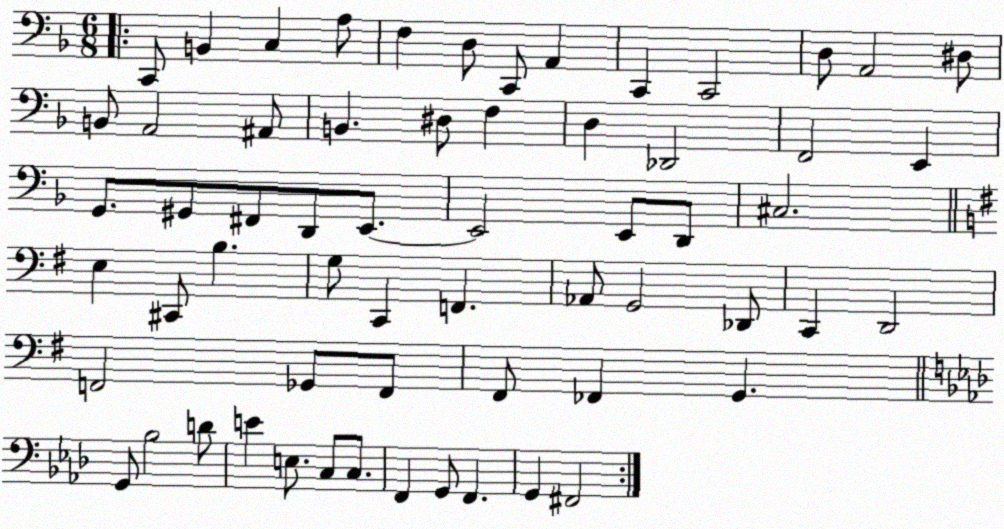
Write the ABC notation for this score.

X:1
T:
M:6/8
L:1/8
K:F clef=bass
|: C,, =B,,2 C,2 A, | F,2 D, C,, A,,2 | C,,2 C,,4 | D, A,,4 ^D, |
=B,, A,,4 ^A,, | =B,,3 ^D, F,2 | D,2 _D,,4 | F,,4 E,,2 |
G,,3/2 ^G,, ^F,, D,, E,,3/2- | E,,4 E,, D,, | ^C,6 ||
K:Em clef=bass
E,2 ^C,, B,3 | G, C,,2 =F,,3 | _A,, G,,4 _D,, | C,,2 D,,4 |
=F,,4 _G,, =F,, | F,, _F,,2 G,,3 ||
K:Fm clef=bass
G,, B,4 =D | =E2 =E,3/2 C, C,3/2 | F,,2 G,, F,,3 | G,,2 ^F,,4 :|